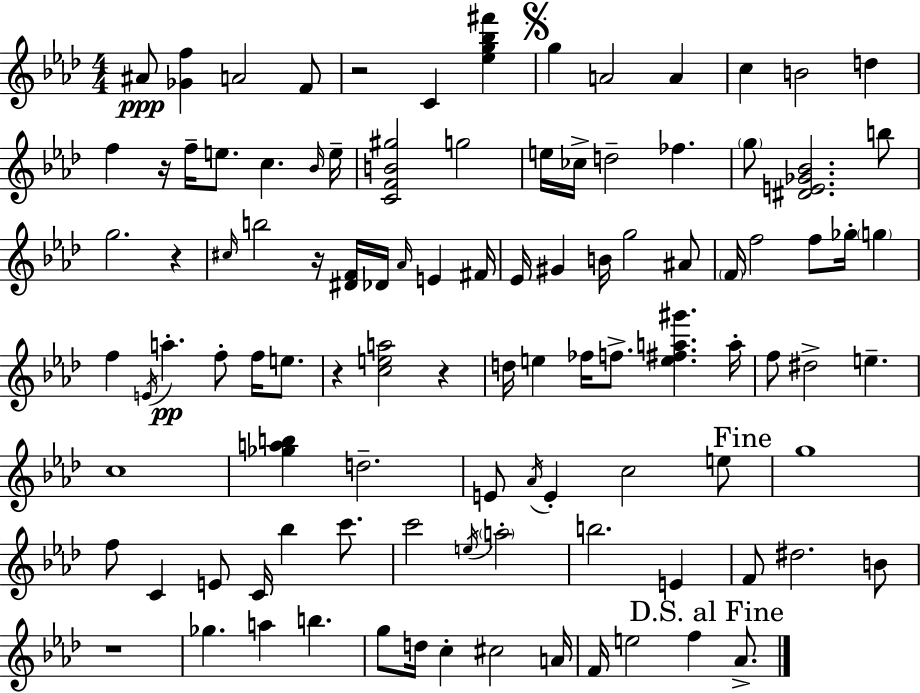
A#4/e [Gb4,F5]/q A4/h F4/e R/h C4/q [Eb5,G5,Bb5,F#6]/q G5/q A4/h A4/q C5/q B4/h D5/q F5/q R/s F5/s E5/e. C5/q. {Bb4/s} E5/s [C4,F4,B4,G#5]/h G5/h E5/s Cb5/s D5/h Fb5/q. G5/e [D#4,E4,Gb4,Bb4]/h. B5/e G5/h. R/q {C#5/s} B5/h R/s [D#4,F4]/s Db4/s {Ab4/s} E4/q F#4/s Eb4/s G#4/q B4/s G5/h A#4/e F4/s F5/h F5/e Gb5/s G5/q F5/q {E4/s} A5/q. F5/e F5/s E5/e. R/q [C5,E5,A5]/h R/q D5/s E5/q Fb5/s F5/e. [E5,F#5,A5,G#6]/q. A5/s F5/e D#5/h E5/q. C5/w [Gb5,A5,B5]/q D5/h. E4/e {Ab4/s} E4/q C5/h E5/e G5/w F5/e C4/q E4/e C4/s Bb5/q C6/e. C6/h {E5/s} A5/h B5/h. E4/q F4/e D#5/h. B4/e R/w Gb5/q. A5/q B5/q. G5/e D5/s C5/q C#5/h A4/s F4/s E5/h F5/q Ab4/e.